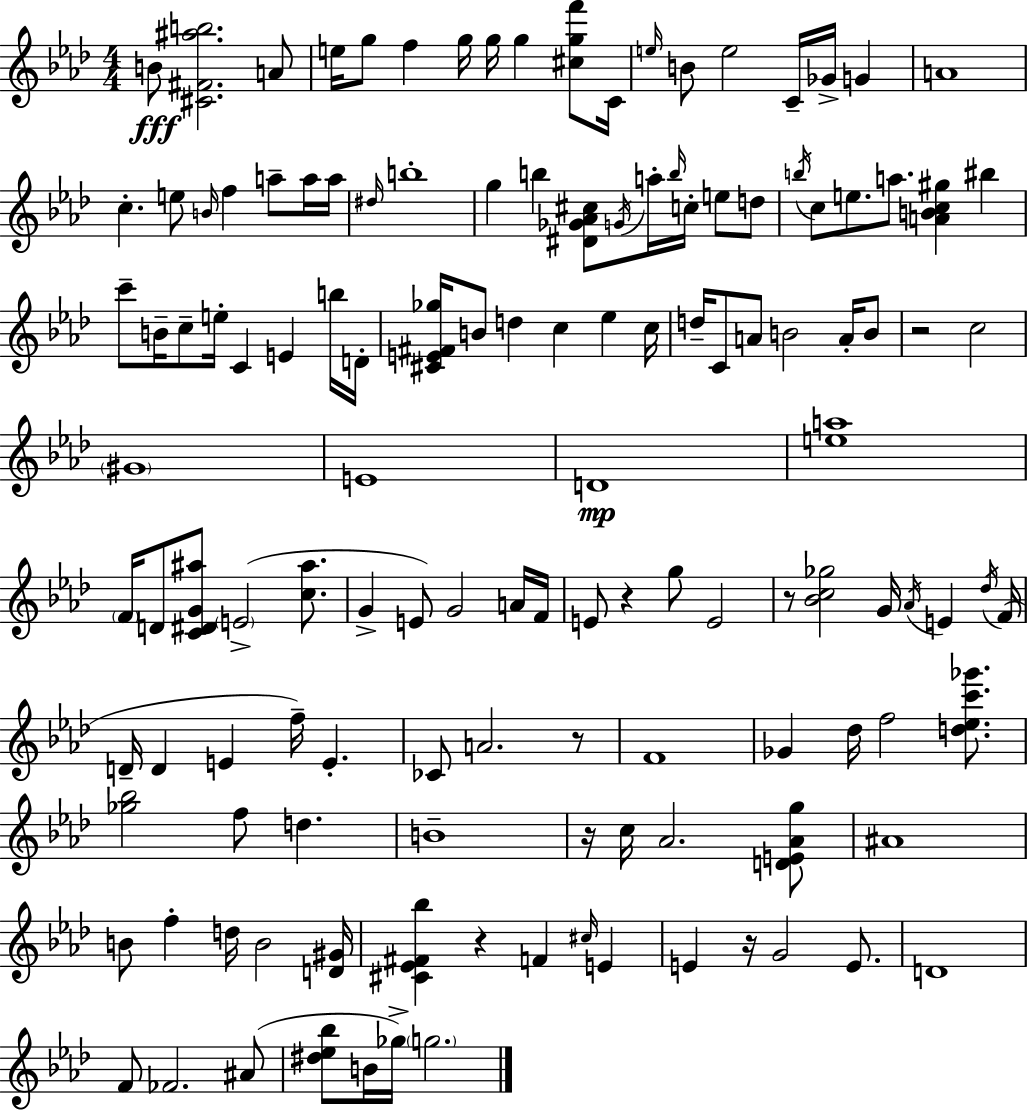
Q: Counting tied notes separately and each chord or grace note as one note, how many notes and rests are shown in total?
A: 133